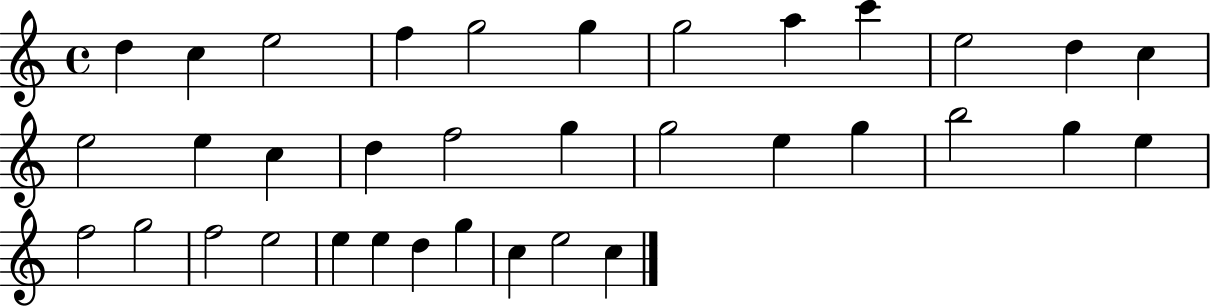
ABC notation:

X:1
T:
M:C
L:1/8
K:C
d2 c2 e4 | f2 g4 g2 | g4 a2 c'2 | e4 d2 c2 |
e4 e2 c2 | d2 f4 g2 | g4 e2 g2 | b4 g2 e2 |
f4 g4 | f4 e4 | e2 e2 d2 g2 | c2 e4 c2 |]